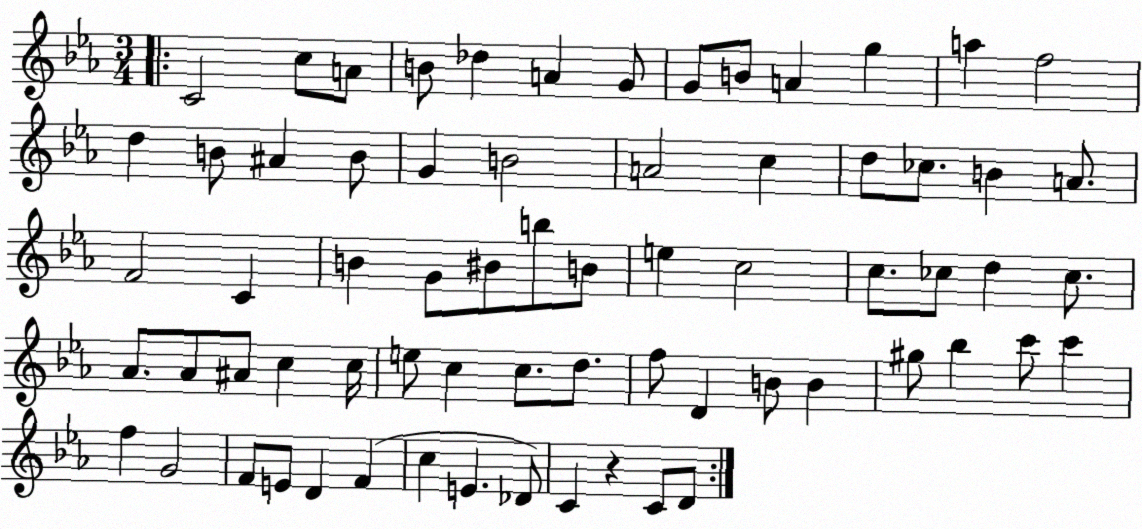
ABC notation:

X:1
T:
M:3/4
L:1/8
K:Eb
|: C4 c =A | =B _d2 =A2 G | G =B =A2 g2 | =a2 f4 |
d2 =B ^A2 =B | G2 =B4 | =A4 c2 | d _c3/2 =B2 =A3/2 |
F4 C2 | =B2 G ^B =b =B | =e2 c4 | c3/2 _c d2 _c3/2 |
A3/2 A ^A c2 c/2 | =e c2 c3/2 d3/2 | f D2 =B =B2 | ^g b2 c' c'2 |
f2 G4 | F =E D2 (F2 | c2 =E3 _D) | C2 z2 C D :|